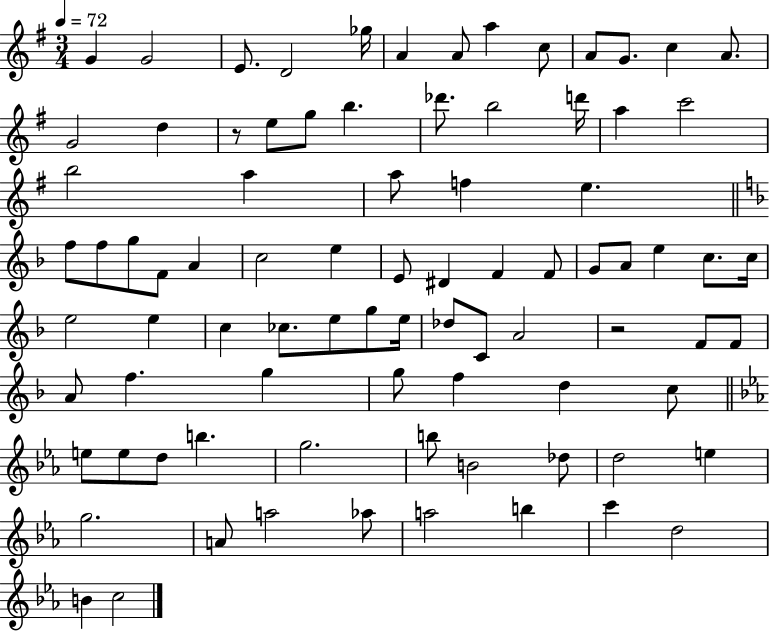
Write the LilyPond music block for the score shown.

{
  \clef treble
  \numericTimeSignature
  \time 3/4
  \key g \major
  \tempo 4 = 72
  g'4 g'2 | e'8. d'2 ges''16 | a'4 a'8 a''4 c''8 | a'8 g'8. c''4 a'8. | \break g'2 d''4 | r8 e''8 g''8 b''4. | des'''8. b''2 d'''16 | a''4 c'''2 | \break b''2 a''4 | a''8 f''4 e''4. | \bar "||" \break \key f \major f''8 f''8 g''8 f'8 a'4 | c''2 e''4 | e'8 dis'4 f'4 f'8 | g'8 a'8 e''4 c''8. c''16 | \break e''2 e''4 | c''4 ces''8. e''8 g''8 e''16 | des''8 c'8 a'2 | r2 f'8 f'8 | \break a'8 f''4. g''4 | g''8 f''4 d''4 c''8 | \bar "||" \break \key ees \major e''8 e''8 d''8 b''4. | g''2. | b''8 b'2 des''8 | d''2 e''4 | \break g''2. | a'8 a''2 aes''8 | a''2 b''4 | c'''4 d''2 | \break b'4 c''2 | \bar "|."
}